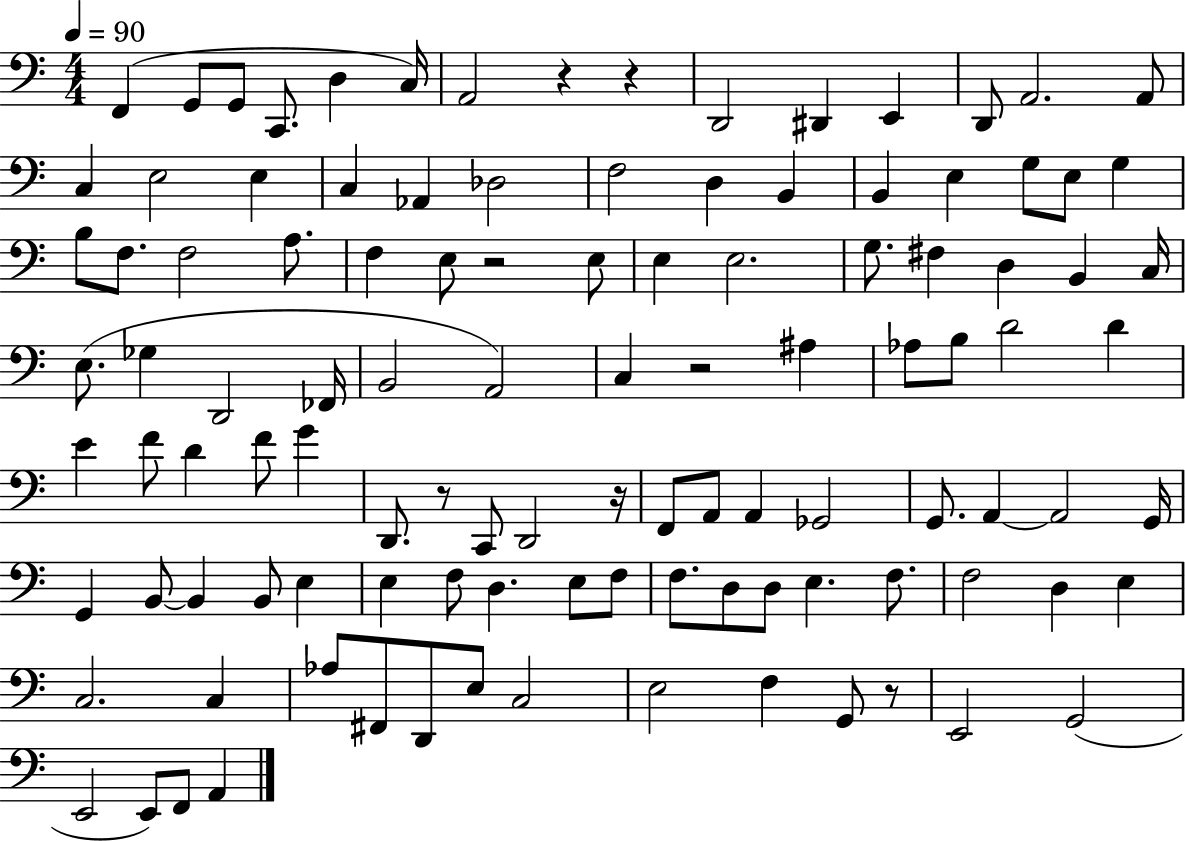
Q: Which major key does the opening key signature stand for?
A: C major